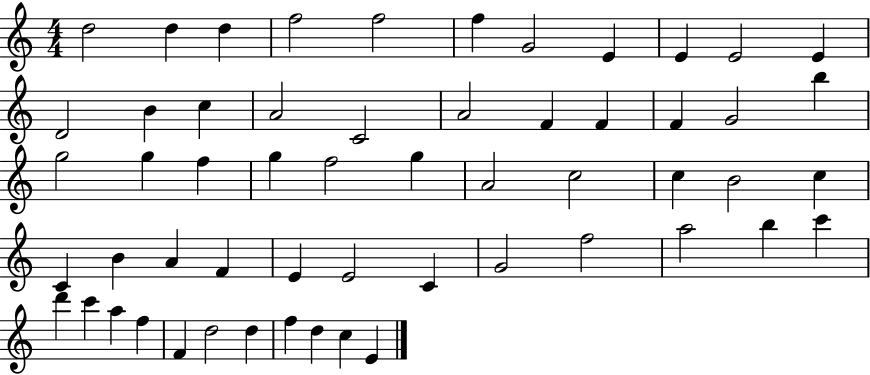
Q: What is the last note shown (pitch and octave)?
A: E4